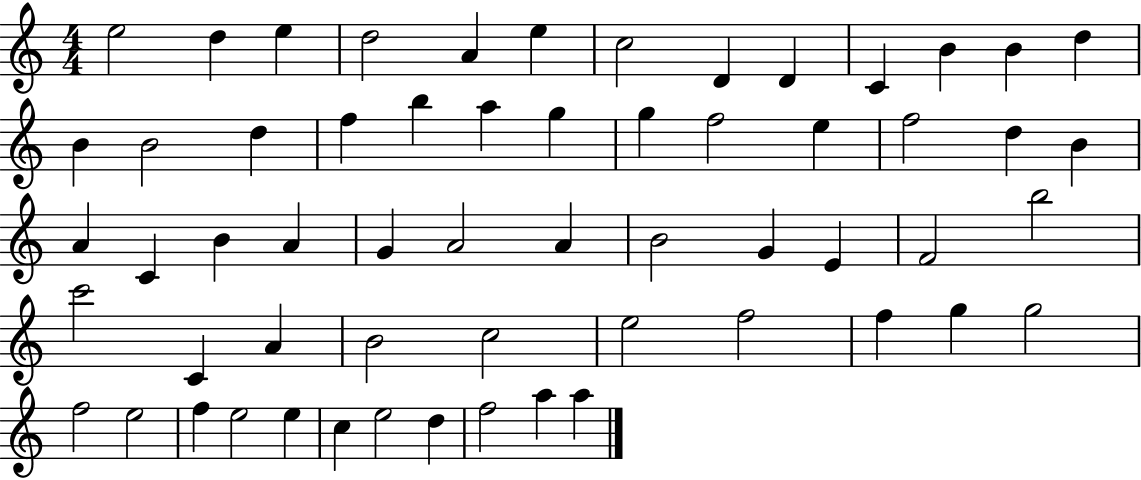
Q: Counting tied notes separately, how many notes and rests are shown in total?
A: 59